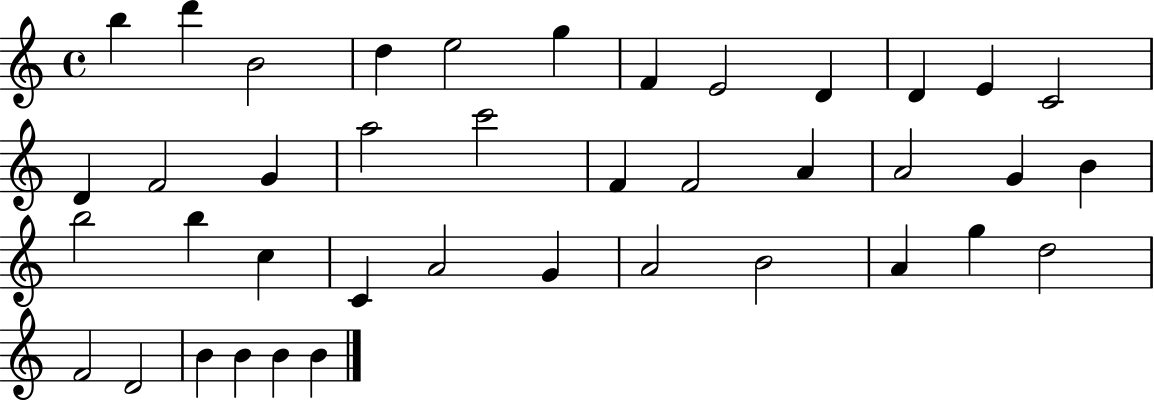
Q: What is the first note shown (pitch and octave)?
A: B5